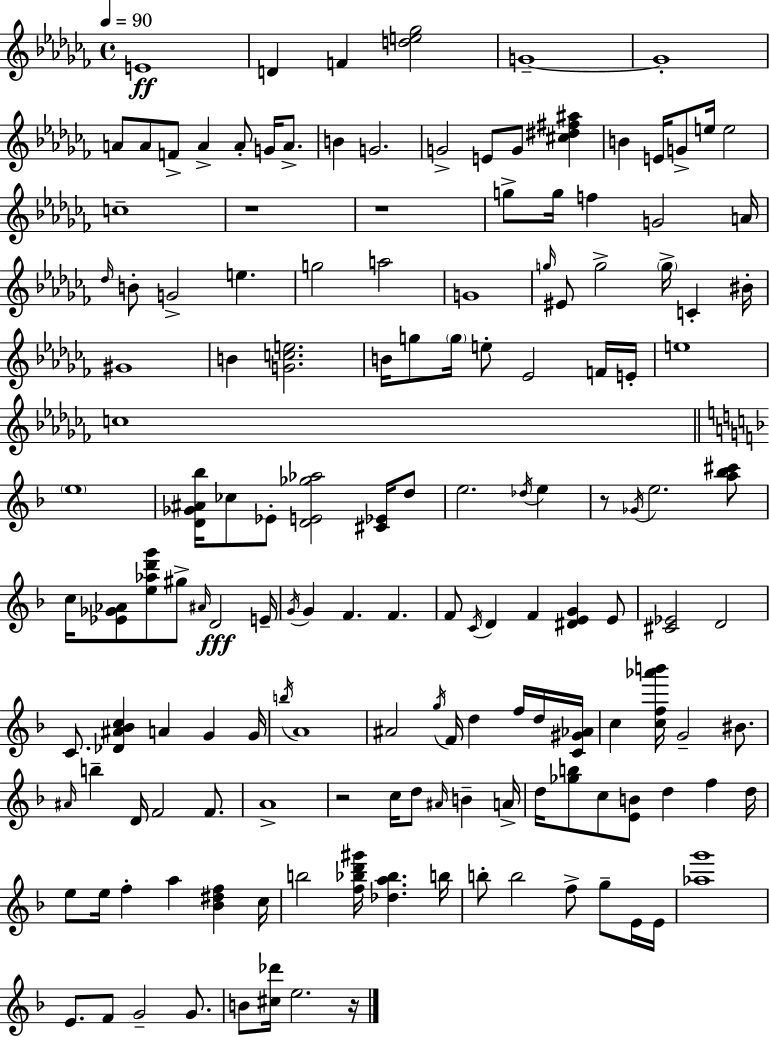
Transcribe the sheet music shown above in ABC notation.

X:1
T:
M:C
L:1/8
Q:1/4=90
K:Abm
!ff!=E8 | =D2 =F2 [=d=eg]4 | !tenuto!=G8- | .=G8 |
=A =A !accent!=F !accent!=A2 .=A =G/2 !accent!=A3/2 | =B2 =G6 | !accent!=G4 =E =G [^c^d^f^a]2 | =B2 =E/2 !accent!=G =e/2 =e4 |
!tenuto!=c8 | z8 | z8 | !accent!=g =g/2 =f2 =G4 =A/2 |
{d/2} .=B !accent!=G4 =e3 | =g4 =a4 | =G8 | {=g/2} ^E !accent!=g4 !accent!=g/2 .=C2 .^B/2 |
^G8 | =B2 [=G=c=e]6 | =B/2 =g =g/2 .=e _E4 =F/2 .=E/2 | =e8 |
=c8 ||
K:Dm
e8 | [D_G^Ab]/2 _c ._E [D=E_g_a]4 [^C_E]/2 d | e6 {/_d/2} e2 | z {/_G/2} e6 [ab^c'] |
c/2 [_E_G_A] [=e_ad'=g'] !accent!^g {^A/2} !fff!D4 !tenuto!=E/2 | {/G/2} G2 F3 F3 | F {/C/2} D2 F2 [^DEG]2 E | [^C_E]4 D4 |
C3/2 [_D^ABc]2 =A2 G2 G/2 | {/=b/2} A8 | ^A4 {/g/2} F/2 d2 f/2 d/2 [C^G_A]/2 | c2 [cf_a'=b']/2 !tenuto!G4 ^B3/2 |
{^A/2} !tenuto!=b2 D/2 F4 F3/2 | !accent!A8 | z4 c/2 d {^A/2} !tenuto!=B2 !accent!=A/2 | d/2 [_g=b] c [E=B] d2 f2 d/2 |
e e/2 .f2 a2 [B^df]2 c/2 | =b4 [f_bd'^g']/2 [_da_b]3 =b/2 | .=b =b4 !accent!f !tenuto!g E/2 E/2 | [_ag']8 |
E3/2 F !tenuto!G4 G3/2 | =B [^c_d']/2 e6 z/2 |]